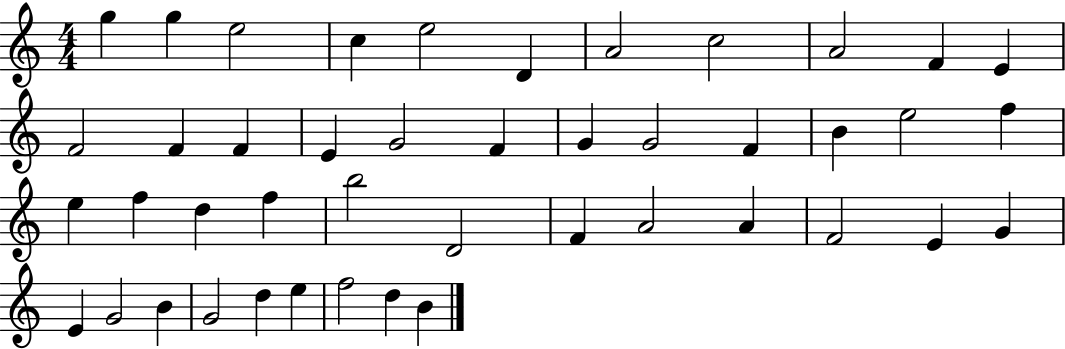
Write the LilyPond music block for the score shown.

{
  \clef treble
  \numericTimeSignature
  \time 4/4
  \key c \major
  g''4 g''4 e''2 | c''4 e''2 d'4 | a'2 c''2 | a'2 f'4 e'4 | \break f'2 f'4 f'4 | e'4 g'2 f'4 | g'4 g'2 f'4 | b'4 e''2 f''4 | \break e''4 f''4 d''4 f''4 | b''2 d'2 | f'4 a'2 a'4 | f'2 e'4 g'4 | \break e'4 g'2 b'4 | g'2 d''4 e''4 | f''2 d''4 b'4 | \bar "|."
}